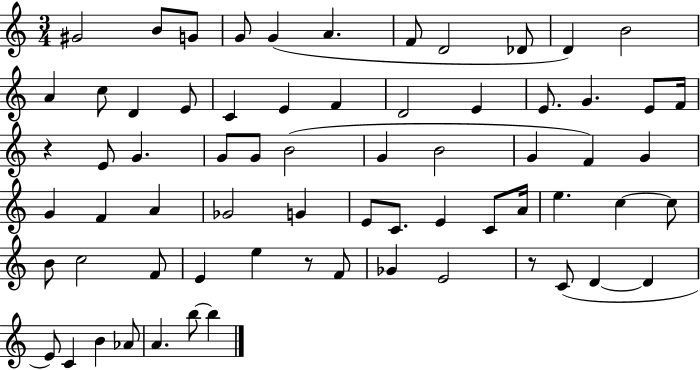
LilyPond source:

{
  \clef treble
  \numericTimeSignature
  \time 3/4
  \key c \major
  gis'2 b'8 g'8 | g'8 g'4( a'4. | f'8 d'2 des'8 | d'4) b'2 | \break a'4 c''8 d'4 e'8 | c'4 e'4 f'4 | d'2 e'4 | e'8. g'4. e'8 f'16 | \break r4 e'8 g'4. | g'8 g'8 b'2( | g'4 b'2 | g'4 f'4) g'4 | \break g'4 f'4 a'4 | ges'2 g'4 | e'8 c'8. e'4 c'8 a'16 | e''4. c''4~ c''8 | \break b'8 c''2 f'8 | e'4 e''4 r8 f'8 | ges'4 e'2 | r8 c'8( d'4~ d'4 | \break e'8) c'4 b'4 aes'8 | a'4. b''8~ b''4 | \bar "|."
}